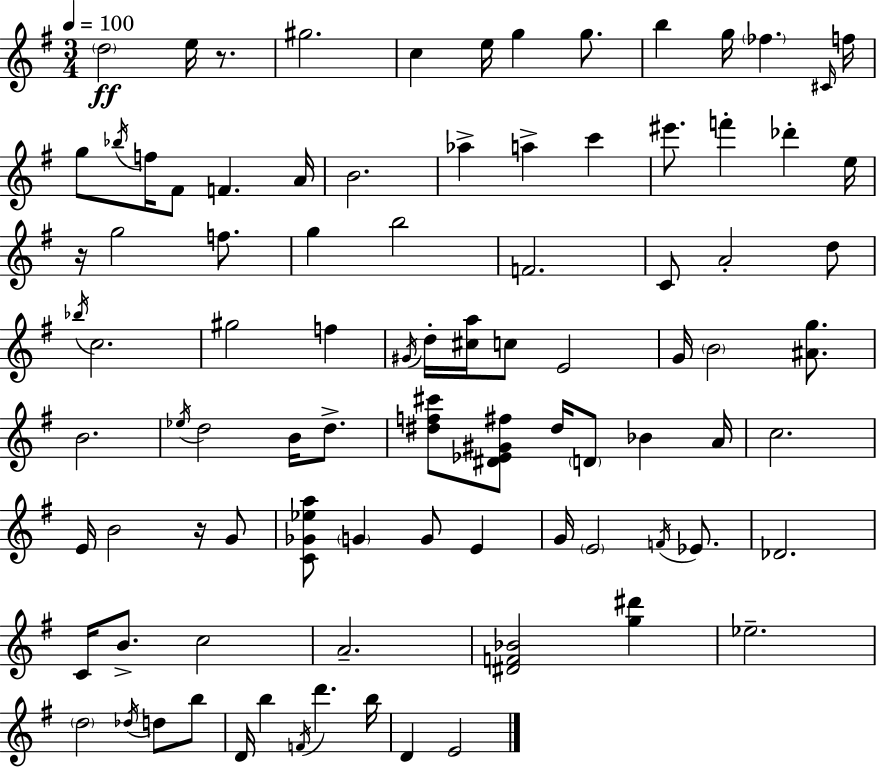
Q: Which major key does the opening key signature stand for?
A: G major